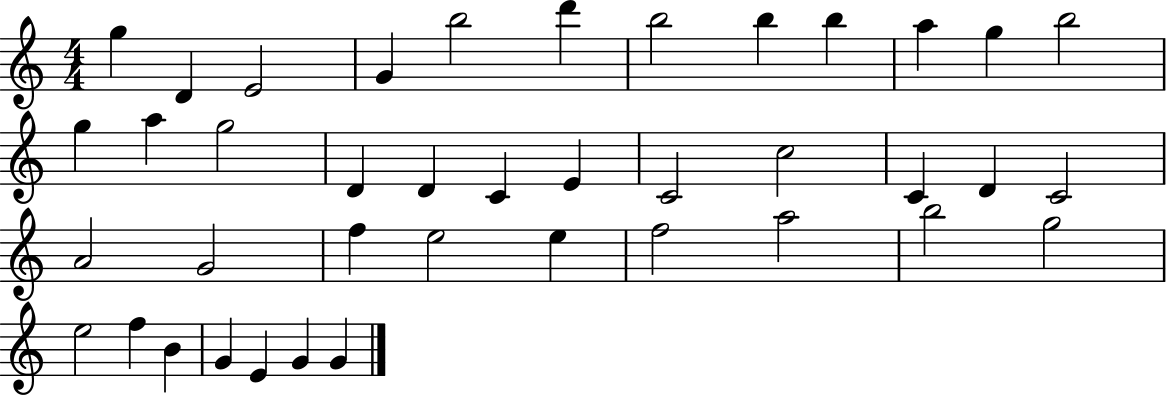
X:1
T:
M:4/4
L:1/8
K:C
g2 D2 E4 | G2 b4 d'2 | b4 b2 b2 | a2 g2 b4 |
g2 a2 g4 | D2 D2 C2 E2 | C4 c4 | C2 D2 C4 |
A4 G4 | f2 e4 e2 | f4 a4 | b4 g4 |
e4 f2 B2 | G2 E2 G2 G2 |]